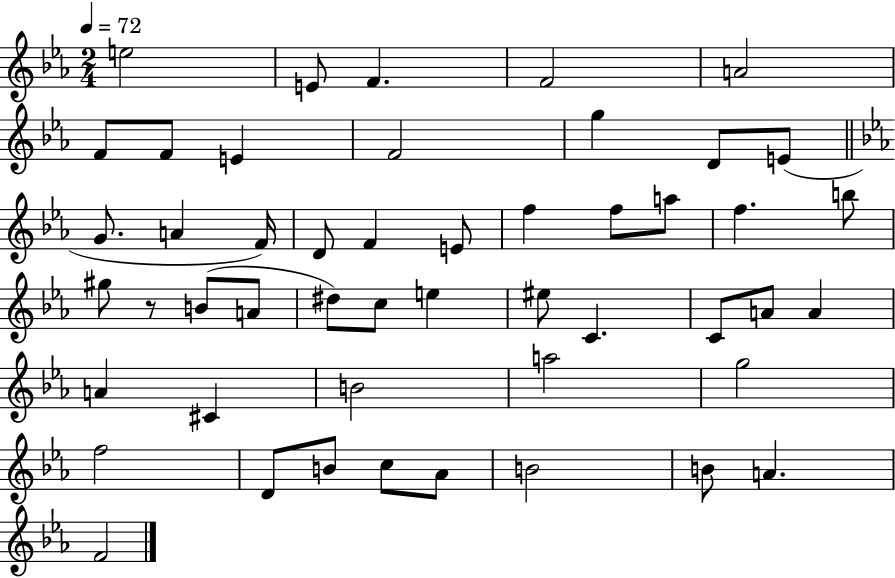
X:1
T:
M:2/4
L:1/8
Q:1/4=72
K:Eb
=e4 | =E F3 | F4 | =A4 |
F F =E2 | F4 | g2 D (=E ||
K:Eb
G3/2 =A2 F/2) | D F2 =E | f2 f =a | f3 =b |
^g z (=B =A | ^d) c =e2 | ^e C3 | C =A =A2 |
=A2 ^C2 | =B4 | =a4 | g4 |
f4 | D =B c A | =B4 | =B =A3 |
F4 |]